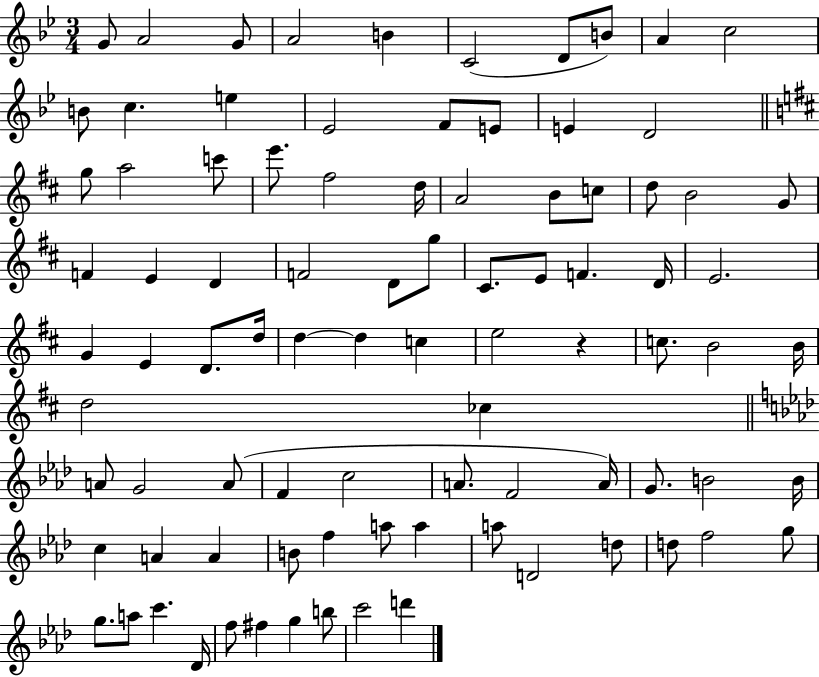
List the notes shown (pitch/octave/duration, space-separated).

G4/e A4/h G4/e A4/h B4/q C4/h D4/e B4/e A4/q C5/h B4/e C5/q. E5/q Eb4/h F4/e E4/e E4/q D4/h G5/e A5/h C6/e E6/e. F#5/h D5/s A4/h B4/e C5/e D5/e B4/h G4/e F4/q E4/q D4/q F4/h D4/e G5/e C#4/e. E4/e F4/q. D4/s E4/h. G4/q E4/q D4/e. D5/s D5/q D5/q C5/q E5/h R/q C5/e. B4/h B4/s D5/h Cb5/q A4/e G4/h A4/e F4/q C5/h A4/e. F4/h A4/s G4/e. B4/h B4/s C5/q A4/q A4/q B4/e F5/q A5/e A5/q A5/e D4/h D5/e D5/e F5/h G5/e G5/e. A5/e C6/q. Db4/s F5/e F#5/q G5/q B5/e C6/h D6/q